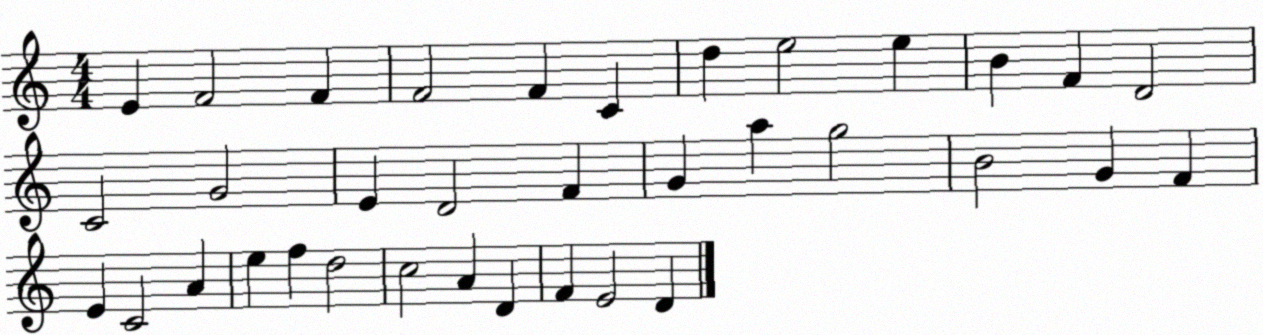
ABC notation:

X:1
T:
M:4/4
L:1/8
K:C
E2 F4 F2 | F4 F2 C2 | d2 e4 e2 | B2 F2 D4 |
C4 G4 | E2 D4 F2 | G2 a2 g4 | B4 G2 F2 |
E2 C4 A2 | e2 f2 d4 | c4 A2 D2 | F2 E4 D2 |]